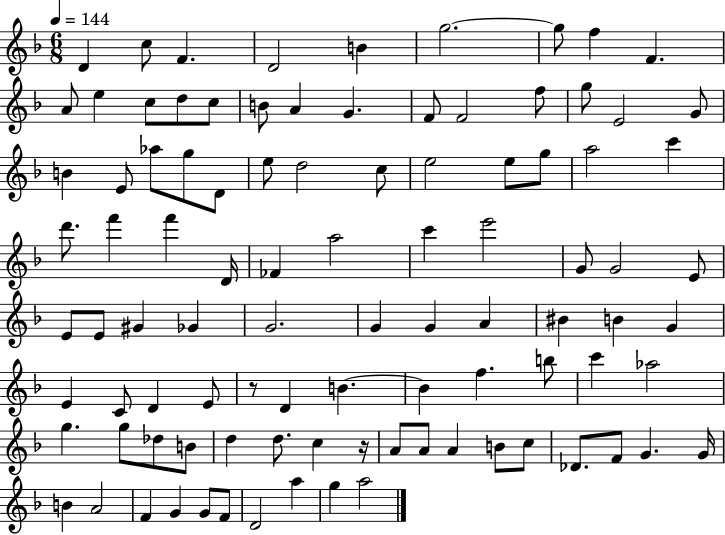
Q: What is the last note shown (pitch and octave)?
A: A5